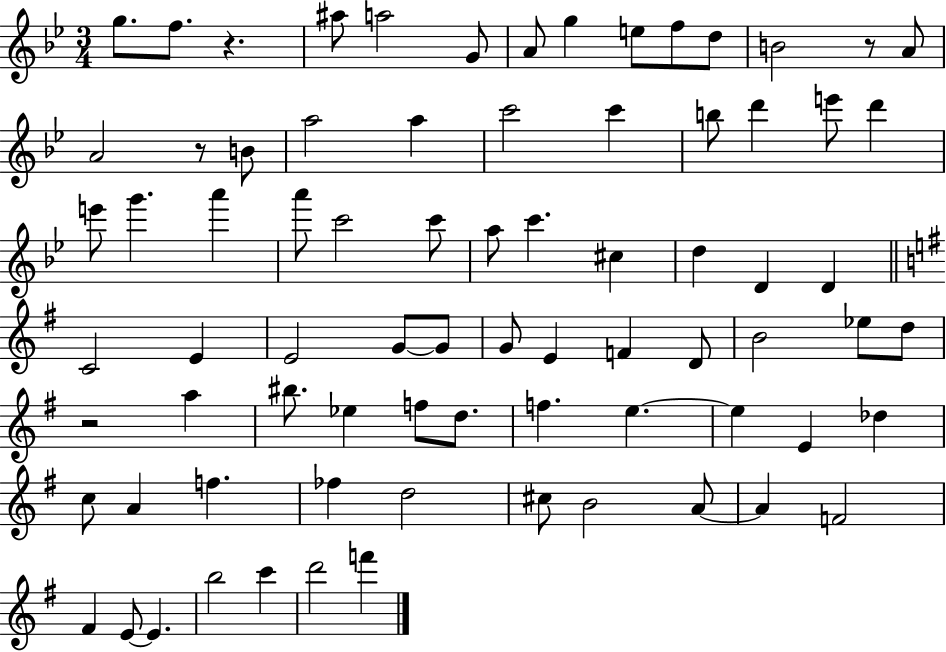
G5/e. F5/e. R/q. A#5/e A5/h G4/e A4/e G5/q E5/e F5/e D5/e B4/h R/e A4/e A4/h R/e B4/e A5/h A5/q C6/h C6/q B5/e D6/q E6/e D6/q E6/e G6/q. A6/q A6/e C6/h C6/e A5/e C6/q. C#5/q D5/q D4/q D4/q C4/h E4/q E4/h G4/e G4/e G4/e E4/q F4/q D4/e B4/h Eb5/e D5/e R/h A5/q B#5/e. Eb5/q F5/e D5/e. F5/q. E5/q. E5/q E4/q Db5/q C5/e A4/q F5/q. Fb5/q D5/h C#5/e B4/h A4/e A4/q F4/h F#4/q E4/e E4/q. B5/h C6/q D6/h F6/q